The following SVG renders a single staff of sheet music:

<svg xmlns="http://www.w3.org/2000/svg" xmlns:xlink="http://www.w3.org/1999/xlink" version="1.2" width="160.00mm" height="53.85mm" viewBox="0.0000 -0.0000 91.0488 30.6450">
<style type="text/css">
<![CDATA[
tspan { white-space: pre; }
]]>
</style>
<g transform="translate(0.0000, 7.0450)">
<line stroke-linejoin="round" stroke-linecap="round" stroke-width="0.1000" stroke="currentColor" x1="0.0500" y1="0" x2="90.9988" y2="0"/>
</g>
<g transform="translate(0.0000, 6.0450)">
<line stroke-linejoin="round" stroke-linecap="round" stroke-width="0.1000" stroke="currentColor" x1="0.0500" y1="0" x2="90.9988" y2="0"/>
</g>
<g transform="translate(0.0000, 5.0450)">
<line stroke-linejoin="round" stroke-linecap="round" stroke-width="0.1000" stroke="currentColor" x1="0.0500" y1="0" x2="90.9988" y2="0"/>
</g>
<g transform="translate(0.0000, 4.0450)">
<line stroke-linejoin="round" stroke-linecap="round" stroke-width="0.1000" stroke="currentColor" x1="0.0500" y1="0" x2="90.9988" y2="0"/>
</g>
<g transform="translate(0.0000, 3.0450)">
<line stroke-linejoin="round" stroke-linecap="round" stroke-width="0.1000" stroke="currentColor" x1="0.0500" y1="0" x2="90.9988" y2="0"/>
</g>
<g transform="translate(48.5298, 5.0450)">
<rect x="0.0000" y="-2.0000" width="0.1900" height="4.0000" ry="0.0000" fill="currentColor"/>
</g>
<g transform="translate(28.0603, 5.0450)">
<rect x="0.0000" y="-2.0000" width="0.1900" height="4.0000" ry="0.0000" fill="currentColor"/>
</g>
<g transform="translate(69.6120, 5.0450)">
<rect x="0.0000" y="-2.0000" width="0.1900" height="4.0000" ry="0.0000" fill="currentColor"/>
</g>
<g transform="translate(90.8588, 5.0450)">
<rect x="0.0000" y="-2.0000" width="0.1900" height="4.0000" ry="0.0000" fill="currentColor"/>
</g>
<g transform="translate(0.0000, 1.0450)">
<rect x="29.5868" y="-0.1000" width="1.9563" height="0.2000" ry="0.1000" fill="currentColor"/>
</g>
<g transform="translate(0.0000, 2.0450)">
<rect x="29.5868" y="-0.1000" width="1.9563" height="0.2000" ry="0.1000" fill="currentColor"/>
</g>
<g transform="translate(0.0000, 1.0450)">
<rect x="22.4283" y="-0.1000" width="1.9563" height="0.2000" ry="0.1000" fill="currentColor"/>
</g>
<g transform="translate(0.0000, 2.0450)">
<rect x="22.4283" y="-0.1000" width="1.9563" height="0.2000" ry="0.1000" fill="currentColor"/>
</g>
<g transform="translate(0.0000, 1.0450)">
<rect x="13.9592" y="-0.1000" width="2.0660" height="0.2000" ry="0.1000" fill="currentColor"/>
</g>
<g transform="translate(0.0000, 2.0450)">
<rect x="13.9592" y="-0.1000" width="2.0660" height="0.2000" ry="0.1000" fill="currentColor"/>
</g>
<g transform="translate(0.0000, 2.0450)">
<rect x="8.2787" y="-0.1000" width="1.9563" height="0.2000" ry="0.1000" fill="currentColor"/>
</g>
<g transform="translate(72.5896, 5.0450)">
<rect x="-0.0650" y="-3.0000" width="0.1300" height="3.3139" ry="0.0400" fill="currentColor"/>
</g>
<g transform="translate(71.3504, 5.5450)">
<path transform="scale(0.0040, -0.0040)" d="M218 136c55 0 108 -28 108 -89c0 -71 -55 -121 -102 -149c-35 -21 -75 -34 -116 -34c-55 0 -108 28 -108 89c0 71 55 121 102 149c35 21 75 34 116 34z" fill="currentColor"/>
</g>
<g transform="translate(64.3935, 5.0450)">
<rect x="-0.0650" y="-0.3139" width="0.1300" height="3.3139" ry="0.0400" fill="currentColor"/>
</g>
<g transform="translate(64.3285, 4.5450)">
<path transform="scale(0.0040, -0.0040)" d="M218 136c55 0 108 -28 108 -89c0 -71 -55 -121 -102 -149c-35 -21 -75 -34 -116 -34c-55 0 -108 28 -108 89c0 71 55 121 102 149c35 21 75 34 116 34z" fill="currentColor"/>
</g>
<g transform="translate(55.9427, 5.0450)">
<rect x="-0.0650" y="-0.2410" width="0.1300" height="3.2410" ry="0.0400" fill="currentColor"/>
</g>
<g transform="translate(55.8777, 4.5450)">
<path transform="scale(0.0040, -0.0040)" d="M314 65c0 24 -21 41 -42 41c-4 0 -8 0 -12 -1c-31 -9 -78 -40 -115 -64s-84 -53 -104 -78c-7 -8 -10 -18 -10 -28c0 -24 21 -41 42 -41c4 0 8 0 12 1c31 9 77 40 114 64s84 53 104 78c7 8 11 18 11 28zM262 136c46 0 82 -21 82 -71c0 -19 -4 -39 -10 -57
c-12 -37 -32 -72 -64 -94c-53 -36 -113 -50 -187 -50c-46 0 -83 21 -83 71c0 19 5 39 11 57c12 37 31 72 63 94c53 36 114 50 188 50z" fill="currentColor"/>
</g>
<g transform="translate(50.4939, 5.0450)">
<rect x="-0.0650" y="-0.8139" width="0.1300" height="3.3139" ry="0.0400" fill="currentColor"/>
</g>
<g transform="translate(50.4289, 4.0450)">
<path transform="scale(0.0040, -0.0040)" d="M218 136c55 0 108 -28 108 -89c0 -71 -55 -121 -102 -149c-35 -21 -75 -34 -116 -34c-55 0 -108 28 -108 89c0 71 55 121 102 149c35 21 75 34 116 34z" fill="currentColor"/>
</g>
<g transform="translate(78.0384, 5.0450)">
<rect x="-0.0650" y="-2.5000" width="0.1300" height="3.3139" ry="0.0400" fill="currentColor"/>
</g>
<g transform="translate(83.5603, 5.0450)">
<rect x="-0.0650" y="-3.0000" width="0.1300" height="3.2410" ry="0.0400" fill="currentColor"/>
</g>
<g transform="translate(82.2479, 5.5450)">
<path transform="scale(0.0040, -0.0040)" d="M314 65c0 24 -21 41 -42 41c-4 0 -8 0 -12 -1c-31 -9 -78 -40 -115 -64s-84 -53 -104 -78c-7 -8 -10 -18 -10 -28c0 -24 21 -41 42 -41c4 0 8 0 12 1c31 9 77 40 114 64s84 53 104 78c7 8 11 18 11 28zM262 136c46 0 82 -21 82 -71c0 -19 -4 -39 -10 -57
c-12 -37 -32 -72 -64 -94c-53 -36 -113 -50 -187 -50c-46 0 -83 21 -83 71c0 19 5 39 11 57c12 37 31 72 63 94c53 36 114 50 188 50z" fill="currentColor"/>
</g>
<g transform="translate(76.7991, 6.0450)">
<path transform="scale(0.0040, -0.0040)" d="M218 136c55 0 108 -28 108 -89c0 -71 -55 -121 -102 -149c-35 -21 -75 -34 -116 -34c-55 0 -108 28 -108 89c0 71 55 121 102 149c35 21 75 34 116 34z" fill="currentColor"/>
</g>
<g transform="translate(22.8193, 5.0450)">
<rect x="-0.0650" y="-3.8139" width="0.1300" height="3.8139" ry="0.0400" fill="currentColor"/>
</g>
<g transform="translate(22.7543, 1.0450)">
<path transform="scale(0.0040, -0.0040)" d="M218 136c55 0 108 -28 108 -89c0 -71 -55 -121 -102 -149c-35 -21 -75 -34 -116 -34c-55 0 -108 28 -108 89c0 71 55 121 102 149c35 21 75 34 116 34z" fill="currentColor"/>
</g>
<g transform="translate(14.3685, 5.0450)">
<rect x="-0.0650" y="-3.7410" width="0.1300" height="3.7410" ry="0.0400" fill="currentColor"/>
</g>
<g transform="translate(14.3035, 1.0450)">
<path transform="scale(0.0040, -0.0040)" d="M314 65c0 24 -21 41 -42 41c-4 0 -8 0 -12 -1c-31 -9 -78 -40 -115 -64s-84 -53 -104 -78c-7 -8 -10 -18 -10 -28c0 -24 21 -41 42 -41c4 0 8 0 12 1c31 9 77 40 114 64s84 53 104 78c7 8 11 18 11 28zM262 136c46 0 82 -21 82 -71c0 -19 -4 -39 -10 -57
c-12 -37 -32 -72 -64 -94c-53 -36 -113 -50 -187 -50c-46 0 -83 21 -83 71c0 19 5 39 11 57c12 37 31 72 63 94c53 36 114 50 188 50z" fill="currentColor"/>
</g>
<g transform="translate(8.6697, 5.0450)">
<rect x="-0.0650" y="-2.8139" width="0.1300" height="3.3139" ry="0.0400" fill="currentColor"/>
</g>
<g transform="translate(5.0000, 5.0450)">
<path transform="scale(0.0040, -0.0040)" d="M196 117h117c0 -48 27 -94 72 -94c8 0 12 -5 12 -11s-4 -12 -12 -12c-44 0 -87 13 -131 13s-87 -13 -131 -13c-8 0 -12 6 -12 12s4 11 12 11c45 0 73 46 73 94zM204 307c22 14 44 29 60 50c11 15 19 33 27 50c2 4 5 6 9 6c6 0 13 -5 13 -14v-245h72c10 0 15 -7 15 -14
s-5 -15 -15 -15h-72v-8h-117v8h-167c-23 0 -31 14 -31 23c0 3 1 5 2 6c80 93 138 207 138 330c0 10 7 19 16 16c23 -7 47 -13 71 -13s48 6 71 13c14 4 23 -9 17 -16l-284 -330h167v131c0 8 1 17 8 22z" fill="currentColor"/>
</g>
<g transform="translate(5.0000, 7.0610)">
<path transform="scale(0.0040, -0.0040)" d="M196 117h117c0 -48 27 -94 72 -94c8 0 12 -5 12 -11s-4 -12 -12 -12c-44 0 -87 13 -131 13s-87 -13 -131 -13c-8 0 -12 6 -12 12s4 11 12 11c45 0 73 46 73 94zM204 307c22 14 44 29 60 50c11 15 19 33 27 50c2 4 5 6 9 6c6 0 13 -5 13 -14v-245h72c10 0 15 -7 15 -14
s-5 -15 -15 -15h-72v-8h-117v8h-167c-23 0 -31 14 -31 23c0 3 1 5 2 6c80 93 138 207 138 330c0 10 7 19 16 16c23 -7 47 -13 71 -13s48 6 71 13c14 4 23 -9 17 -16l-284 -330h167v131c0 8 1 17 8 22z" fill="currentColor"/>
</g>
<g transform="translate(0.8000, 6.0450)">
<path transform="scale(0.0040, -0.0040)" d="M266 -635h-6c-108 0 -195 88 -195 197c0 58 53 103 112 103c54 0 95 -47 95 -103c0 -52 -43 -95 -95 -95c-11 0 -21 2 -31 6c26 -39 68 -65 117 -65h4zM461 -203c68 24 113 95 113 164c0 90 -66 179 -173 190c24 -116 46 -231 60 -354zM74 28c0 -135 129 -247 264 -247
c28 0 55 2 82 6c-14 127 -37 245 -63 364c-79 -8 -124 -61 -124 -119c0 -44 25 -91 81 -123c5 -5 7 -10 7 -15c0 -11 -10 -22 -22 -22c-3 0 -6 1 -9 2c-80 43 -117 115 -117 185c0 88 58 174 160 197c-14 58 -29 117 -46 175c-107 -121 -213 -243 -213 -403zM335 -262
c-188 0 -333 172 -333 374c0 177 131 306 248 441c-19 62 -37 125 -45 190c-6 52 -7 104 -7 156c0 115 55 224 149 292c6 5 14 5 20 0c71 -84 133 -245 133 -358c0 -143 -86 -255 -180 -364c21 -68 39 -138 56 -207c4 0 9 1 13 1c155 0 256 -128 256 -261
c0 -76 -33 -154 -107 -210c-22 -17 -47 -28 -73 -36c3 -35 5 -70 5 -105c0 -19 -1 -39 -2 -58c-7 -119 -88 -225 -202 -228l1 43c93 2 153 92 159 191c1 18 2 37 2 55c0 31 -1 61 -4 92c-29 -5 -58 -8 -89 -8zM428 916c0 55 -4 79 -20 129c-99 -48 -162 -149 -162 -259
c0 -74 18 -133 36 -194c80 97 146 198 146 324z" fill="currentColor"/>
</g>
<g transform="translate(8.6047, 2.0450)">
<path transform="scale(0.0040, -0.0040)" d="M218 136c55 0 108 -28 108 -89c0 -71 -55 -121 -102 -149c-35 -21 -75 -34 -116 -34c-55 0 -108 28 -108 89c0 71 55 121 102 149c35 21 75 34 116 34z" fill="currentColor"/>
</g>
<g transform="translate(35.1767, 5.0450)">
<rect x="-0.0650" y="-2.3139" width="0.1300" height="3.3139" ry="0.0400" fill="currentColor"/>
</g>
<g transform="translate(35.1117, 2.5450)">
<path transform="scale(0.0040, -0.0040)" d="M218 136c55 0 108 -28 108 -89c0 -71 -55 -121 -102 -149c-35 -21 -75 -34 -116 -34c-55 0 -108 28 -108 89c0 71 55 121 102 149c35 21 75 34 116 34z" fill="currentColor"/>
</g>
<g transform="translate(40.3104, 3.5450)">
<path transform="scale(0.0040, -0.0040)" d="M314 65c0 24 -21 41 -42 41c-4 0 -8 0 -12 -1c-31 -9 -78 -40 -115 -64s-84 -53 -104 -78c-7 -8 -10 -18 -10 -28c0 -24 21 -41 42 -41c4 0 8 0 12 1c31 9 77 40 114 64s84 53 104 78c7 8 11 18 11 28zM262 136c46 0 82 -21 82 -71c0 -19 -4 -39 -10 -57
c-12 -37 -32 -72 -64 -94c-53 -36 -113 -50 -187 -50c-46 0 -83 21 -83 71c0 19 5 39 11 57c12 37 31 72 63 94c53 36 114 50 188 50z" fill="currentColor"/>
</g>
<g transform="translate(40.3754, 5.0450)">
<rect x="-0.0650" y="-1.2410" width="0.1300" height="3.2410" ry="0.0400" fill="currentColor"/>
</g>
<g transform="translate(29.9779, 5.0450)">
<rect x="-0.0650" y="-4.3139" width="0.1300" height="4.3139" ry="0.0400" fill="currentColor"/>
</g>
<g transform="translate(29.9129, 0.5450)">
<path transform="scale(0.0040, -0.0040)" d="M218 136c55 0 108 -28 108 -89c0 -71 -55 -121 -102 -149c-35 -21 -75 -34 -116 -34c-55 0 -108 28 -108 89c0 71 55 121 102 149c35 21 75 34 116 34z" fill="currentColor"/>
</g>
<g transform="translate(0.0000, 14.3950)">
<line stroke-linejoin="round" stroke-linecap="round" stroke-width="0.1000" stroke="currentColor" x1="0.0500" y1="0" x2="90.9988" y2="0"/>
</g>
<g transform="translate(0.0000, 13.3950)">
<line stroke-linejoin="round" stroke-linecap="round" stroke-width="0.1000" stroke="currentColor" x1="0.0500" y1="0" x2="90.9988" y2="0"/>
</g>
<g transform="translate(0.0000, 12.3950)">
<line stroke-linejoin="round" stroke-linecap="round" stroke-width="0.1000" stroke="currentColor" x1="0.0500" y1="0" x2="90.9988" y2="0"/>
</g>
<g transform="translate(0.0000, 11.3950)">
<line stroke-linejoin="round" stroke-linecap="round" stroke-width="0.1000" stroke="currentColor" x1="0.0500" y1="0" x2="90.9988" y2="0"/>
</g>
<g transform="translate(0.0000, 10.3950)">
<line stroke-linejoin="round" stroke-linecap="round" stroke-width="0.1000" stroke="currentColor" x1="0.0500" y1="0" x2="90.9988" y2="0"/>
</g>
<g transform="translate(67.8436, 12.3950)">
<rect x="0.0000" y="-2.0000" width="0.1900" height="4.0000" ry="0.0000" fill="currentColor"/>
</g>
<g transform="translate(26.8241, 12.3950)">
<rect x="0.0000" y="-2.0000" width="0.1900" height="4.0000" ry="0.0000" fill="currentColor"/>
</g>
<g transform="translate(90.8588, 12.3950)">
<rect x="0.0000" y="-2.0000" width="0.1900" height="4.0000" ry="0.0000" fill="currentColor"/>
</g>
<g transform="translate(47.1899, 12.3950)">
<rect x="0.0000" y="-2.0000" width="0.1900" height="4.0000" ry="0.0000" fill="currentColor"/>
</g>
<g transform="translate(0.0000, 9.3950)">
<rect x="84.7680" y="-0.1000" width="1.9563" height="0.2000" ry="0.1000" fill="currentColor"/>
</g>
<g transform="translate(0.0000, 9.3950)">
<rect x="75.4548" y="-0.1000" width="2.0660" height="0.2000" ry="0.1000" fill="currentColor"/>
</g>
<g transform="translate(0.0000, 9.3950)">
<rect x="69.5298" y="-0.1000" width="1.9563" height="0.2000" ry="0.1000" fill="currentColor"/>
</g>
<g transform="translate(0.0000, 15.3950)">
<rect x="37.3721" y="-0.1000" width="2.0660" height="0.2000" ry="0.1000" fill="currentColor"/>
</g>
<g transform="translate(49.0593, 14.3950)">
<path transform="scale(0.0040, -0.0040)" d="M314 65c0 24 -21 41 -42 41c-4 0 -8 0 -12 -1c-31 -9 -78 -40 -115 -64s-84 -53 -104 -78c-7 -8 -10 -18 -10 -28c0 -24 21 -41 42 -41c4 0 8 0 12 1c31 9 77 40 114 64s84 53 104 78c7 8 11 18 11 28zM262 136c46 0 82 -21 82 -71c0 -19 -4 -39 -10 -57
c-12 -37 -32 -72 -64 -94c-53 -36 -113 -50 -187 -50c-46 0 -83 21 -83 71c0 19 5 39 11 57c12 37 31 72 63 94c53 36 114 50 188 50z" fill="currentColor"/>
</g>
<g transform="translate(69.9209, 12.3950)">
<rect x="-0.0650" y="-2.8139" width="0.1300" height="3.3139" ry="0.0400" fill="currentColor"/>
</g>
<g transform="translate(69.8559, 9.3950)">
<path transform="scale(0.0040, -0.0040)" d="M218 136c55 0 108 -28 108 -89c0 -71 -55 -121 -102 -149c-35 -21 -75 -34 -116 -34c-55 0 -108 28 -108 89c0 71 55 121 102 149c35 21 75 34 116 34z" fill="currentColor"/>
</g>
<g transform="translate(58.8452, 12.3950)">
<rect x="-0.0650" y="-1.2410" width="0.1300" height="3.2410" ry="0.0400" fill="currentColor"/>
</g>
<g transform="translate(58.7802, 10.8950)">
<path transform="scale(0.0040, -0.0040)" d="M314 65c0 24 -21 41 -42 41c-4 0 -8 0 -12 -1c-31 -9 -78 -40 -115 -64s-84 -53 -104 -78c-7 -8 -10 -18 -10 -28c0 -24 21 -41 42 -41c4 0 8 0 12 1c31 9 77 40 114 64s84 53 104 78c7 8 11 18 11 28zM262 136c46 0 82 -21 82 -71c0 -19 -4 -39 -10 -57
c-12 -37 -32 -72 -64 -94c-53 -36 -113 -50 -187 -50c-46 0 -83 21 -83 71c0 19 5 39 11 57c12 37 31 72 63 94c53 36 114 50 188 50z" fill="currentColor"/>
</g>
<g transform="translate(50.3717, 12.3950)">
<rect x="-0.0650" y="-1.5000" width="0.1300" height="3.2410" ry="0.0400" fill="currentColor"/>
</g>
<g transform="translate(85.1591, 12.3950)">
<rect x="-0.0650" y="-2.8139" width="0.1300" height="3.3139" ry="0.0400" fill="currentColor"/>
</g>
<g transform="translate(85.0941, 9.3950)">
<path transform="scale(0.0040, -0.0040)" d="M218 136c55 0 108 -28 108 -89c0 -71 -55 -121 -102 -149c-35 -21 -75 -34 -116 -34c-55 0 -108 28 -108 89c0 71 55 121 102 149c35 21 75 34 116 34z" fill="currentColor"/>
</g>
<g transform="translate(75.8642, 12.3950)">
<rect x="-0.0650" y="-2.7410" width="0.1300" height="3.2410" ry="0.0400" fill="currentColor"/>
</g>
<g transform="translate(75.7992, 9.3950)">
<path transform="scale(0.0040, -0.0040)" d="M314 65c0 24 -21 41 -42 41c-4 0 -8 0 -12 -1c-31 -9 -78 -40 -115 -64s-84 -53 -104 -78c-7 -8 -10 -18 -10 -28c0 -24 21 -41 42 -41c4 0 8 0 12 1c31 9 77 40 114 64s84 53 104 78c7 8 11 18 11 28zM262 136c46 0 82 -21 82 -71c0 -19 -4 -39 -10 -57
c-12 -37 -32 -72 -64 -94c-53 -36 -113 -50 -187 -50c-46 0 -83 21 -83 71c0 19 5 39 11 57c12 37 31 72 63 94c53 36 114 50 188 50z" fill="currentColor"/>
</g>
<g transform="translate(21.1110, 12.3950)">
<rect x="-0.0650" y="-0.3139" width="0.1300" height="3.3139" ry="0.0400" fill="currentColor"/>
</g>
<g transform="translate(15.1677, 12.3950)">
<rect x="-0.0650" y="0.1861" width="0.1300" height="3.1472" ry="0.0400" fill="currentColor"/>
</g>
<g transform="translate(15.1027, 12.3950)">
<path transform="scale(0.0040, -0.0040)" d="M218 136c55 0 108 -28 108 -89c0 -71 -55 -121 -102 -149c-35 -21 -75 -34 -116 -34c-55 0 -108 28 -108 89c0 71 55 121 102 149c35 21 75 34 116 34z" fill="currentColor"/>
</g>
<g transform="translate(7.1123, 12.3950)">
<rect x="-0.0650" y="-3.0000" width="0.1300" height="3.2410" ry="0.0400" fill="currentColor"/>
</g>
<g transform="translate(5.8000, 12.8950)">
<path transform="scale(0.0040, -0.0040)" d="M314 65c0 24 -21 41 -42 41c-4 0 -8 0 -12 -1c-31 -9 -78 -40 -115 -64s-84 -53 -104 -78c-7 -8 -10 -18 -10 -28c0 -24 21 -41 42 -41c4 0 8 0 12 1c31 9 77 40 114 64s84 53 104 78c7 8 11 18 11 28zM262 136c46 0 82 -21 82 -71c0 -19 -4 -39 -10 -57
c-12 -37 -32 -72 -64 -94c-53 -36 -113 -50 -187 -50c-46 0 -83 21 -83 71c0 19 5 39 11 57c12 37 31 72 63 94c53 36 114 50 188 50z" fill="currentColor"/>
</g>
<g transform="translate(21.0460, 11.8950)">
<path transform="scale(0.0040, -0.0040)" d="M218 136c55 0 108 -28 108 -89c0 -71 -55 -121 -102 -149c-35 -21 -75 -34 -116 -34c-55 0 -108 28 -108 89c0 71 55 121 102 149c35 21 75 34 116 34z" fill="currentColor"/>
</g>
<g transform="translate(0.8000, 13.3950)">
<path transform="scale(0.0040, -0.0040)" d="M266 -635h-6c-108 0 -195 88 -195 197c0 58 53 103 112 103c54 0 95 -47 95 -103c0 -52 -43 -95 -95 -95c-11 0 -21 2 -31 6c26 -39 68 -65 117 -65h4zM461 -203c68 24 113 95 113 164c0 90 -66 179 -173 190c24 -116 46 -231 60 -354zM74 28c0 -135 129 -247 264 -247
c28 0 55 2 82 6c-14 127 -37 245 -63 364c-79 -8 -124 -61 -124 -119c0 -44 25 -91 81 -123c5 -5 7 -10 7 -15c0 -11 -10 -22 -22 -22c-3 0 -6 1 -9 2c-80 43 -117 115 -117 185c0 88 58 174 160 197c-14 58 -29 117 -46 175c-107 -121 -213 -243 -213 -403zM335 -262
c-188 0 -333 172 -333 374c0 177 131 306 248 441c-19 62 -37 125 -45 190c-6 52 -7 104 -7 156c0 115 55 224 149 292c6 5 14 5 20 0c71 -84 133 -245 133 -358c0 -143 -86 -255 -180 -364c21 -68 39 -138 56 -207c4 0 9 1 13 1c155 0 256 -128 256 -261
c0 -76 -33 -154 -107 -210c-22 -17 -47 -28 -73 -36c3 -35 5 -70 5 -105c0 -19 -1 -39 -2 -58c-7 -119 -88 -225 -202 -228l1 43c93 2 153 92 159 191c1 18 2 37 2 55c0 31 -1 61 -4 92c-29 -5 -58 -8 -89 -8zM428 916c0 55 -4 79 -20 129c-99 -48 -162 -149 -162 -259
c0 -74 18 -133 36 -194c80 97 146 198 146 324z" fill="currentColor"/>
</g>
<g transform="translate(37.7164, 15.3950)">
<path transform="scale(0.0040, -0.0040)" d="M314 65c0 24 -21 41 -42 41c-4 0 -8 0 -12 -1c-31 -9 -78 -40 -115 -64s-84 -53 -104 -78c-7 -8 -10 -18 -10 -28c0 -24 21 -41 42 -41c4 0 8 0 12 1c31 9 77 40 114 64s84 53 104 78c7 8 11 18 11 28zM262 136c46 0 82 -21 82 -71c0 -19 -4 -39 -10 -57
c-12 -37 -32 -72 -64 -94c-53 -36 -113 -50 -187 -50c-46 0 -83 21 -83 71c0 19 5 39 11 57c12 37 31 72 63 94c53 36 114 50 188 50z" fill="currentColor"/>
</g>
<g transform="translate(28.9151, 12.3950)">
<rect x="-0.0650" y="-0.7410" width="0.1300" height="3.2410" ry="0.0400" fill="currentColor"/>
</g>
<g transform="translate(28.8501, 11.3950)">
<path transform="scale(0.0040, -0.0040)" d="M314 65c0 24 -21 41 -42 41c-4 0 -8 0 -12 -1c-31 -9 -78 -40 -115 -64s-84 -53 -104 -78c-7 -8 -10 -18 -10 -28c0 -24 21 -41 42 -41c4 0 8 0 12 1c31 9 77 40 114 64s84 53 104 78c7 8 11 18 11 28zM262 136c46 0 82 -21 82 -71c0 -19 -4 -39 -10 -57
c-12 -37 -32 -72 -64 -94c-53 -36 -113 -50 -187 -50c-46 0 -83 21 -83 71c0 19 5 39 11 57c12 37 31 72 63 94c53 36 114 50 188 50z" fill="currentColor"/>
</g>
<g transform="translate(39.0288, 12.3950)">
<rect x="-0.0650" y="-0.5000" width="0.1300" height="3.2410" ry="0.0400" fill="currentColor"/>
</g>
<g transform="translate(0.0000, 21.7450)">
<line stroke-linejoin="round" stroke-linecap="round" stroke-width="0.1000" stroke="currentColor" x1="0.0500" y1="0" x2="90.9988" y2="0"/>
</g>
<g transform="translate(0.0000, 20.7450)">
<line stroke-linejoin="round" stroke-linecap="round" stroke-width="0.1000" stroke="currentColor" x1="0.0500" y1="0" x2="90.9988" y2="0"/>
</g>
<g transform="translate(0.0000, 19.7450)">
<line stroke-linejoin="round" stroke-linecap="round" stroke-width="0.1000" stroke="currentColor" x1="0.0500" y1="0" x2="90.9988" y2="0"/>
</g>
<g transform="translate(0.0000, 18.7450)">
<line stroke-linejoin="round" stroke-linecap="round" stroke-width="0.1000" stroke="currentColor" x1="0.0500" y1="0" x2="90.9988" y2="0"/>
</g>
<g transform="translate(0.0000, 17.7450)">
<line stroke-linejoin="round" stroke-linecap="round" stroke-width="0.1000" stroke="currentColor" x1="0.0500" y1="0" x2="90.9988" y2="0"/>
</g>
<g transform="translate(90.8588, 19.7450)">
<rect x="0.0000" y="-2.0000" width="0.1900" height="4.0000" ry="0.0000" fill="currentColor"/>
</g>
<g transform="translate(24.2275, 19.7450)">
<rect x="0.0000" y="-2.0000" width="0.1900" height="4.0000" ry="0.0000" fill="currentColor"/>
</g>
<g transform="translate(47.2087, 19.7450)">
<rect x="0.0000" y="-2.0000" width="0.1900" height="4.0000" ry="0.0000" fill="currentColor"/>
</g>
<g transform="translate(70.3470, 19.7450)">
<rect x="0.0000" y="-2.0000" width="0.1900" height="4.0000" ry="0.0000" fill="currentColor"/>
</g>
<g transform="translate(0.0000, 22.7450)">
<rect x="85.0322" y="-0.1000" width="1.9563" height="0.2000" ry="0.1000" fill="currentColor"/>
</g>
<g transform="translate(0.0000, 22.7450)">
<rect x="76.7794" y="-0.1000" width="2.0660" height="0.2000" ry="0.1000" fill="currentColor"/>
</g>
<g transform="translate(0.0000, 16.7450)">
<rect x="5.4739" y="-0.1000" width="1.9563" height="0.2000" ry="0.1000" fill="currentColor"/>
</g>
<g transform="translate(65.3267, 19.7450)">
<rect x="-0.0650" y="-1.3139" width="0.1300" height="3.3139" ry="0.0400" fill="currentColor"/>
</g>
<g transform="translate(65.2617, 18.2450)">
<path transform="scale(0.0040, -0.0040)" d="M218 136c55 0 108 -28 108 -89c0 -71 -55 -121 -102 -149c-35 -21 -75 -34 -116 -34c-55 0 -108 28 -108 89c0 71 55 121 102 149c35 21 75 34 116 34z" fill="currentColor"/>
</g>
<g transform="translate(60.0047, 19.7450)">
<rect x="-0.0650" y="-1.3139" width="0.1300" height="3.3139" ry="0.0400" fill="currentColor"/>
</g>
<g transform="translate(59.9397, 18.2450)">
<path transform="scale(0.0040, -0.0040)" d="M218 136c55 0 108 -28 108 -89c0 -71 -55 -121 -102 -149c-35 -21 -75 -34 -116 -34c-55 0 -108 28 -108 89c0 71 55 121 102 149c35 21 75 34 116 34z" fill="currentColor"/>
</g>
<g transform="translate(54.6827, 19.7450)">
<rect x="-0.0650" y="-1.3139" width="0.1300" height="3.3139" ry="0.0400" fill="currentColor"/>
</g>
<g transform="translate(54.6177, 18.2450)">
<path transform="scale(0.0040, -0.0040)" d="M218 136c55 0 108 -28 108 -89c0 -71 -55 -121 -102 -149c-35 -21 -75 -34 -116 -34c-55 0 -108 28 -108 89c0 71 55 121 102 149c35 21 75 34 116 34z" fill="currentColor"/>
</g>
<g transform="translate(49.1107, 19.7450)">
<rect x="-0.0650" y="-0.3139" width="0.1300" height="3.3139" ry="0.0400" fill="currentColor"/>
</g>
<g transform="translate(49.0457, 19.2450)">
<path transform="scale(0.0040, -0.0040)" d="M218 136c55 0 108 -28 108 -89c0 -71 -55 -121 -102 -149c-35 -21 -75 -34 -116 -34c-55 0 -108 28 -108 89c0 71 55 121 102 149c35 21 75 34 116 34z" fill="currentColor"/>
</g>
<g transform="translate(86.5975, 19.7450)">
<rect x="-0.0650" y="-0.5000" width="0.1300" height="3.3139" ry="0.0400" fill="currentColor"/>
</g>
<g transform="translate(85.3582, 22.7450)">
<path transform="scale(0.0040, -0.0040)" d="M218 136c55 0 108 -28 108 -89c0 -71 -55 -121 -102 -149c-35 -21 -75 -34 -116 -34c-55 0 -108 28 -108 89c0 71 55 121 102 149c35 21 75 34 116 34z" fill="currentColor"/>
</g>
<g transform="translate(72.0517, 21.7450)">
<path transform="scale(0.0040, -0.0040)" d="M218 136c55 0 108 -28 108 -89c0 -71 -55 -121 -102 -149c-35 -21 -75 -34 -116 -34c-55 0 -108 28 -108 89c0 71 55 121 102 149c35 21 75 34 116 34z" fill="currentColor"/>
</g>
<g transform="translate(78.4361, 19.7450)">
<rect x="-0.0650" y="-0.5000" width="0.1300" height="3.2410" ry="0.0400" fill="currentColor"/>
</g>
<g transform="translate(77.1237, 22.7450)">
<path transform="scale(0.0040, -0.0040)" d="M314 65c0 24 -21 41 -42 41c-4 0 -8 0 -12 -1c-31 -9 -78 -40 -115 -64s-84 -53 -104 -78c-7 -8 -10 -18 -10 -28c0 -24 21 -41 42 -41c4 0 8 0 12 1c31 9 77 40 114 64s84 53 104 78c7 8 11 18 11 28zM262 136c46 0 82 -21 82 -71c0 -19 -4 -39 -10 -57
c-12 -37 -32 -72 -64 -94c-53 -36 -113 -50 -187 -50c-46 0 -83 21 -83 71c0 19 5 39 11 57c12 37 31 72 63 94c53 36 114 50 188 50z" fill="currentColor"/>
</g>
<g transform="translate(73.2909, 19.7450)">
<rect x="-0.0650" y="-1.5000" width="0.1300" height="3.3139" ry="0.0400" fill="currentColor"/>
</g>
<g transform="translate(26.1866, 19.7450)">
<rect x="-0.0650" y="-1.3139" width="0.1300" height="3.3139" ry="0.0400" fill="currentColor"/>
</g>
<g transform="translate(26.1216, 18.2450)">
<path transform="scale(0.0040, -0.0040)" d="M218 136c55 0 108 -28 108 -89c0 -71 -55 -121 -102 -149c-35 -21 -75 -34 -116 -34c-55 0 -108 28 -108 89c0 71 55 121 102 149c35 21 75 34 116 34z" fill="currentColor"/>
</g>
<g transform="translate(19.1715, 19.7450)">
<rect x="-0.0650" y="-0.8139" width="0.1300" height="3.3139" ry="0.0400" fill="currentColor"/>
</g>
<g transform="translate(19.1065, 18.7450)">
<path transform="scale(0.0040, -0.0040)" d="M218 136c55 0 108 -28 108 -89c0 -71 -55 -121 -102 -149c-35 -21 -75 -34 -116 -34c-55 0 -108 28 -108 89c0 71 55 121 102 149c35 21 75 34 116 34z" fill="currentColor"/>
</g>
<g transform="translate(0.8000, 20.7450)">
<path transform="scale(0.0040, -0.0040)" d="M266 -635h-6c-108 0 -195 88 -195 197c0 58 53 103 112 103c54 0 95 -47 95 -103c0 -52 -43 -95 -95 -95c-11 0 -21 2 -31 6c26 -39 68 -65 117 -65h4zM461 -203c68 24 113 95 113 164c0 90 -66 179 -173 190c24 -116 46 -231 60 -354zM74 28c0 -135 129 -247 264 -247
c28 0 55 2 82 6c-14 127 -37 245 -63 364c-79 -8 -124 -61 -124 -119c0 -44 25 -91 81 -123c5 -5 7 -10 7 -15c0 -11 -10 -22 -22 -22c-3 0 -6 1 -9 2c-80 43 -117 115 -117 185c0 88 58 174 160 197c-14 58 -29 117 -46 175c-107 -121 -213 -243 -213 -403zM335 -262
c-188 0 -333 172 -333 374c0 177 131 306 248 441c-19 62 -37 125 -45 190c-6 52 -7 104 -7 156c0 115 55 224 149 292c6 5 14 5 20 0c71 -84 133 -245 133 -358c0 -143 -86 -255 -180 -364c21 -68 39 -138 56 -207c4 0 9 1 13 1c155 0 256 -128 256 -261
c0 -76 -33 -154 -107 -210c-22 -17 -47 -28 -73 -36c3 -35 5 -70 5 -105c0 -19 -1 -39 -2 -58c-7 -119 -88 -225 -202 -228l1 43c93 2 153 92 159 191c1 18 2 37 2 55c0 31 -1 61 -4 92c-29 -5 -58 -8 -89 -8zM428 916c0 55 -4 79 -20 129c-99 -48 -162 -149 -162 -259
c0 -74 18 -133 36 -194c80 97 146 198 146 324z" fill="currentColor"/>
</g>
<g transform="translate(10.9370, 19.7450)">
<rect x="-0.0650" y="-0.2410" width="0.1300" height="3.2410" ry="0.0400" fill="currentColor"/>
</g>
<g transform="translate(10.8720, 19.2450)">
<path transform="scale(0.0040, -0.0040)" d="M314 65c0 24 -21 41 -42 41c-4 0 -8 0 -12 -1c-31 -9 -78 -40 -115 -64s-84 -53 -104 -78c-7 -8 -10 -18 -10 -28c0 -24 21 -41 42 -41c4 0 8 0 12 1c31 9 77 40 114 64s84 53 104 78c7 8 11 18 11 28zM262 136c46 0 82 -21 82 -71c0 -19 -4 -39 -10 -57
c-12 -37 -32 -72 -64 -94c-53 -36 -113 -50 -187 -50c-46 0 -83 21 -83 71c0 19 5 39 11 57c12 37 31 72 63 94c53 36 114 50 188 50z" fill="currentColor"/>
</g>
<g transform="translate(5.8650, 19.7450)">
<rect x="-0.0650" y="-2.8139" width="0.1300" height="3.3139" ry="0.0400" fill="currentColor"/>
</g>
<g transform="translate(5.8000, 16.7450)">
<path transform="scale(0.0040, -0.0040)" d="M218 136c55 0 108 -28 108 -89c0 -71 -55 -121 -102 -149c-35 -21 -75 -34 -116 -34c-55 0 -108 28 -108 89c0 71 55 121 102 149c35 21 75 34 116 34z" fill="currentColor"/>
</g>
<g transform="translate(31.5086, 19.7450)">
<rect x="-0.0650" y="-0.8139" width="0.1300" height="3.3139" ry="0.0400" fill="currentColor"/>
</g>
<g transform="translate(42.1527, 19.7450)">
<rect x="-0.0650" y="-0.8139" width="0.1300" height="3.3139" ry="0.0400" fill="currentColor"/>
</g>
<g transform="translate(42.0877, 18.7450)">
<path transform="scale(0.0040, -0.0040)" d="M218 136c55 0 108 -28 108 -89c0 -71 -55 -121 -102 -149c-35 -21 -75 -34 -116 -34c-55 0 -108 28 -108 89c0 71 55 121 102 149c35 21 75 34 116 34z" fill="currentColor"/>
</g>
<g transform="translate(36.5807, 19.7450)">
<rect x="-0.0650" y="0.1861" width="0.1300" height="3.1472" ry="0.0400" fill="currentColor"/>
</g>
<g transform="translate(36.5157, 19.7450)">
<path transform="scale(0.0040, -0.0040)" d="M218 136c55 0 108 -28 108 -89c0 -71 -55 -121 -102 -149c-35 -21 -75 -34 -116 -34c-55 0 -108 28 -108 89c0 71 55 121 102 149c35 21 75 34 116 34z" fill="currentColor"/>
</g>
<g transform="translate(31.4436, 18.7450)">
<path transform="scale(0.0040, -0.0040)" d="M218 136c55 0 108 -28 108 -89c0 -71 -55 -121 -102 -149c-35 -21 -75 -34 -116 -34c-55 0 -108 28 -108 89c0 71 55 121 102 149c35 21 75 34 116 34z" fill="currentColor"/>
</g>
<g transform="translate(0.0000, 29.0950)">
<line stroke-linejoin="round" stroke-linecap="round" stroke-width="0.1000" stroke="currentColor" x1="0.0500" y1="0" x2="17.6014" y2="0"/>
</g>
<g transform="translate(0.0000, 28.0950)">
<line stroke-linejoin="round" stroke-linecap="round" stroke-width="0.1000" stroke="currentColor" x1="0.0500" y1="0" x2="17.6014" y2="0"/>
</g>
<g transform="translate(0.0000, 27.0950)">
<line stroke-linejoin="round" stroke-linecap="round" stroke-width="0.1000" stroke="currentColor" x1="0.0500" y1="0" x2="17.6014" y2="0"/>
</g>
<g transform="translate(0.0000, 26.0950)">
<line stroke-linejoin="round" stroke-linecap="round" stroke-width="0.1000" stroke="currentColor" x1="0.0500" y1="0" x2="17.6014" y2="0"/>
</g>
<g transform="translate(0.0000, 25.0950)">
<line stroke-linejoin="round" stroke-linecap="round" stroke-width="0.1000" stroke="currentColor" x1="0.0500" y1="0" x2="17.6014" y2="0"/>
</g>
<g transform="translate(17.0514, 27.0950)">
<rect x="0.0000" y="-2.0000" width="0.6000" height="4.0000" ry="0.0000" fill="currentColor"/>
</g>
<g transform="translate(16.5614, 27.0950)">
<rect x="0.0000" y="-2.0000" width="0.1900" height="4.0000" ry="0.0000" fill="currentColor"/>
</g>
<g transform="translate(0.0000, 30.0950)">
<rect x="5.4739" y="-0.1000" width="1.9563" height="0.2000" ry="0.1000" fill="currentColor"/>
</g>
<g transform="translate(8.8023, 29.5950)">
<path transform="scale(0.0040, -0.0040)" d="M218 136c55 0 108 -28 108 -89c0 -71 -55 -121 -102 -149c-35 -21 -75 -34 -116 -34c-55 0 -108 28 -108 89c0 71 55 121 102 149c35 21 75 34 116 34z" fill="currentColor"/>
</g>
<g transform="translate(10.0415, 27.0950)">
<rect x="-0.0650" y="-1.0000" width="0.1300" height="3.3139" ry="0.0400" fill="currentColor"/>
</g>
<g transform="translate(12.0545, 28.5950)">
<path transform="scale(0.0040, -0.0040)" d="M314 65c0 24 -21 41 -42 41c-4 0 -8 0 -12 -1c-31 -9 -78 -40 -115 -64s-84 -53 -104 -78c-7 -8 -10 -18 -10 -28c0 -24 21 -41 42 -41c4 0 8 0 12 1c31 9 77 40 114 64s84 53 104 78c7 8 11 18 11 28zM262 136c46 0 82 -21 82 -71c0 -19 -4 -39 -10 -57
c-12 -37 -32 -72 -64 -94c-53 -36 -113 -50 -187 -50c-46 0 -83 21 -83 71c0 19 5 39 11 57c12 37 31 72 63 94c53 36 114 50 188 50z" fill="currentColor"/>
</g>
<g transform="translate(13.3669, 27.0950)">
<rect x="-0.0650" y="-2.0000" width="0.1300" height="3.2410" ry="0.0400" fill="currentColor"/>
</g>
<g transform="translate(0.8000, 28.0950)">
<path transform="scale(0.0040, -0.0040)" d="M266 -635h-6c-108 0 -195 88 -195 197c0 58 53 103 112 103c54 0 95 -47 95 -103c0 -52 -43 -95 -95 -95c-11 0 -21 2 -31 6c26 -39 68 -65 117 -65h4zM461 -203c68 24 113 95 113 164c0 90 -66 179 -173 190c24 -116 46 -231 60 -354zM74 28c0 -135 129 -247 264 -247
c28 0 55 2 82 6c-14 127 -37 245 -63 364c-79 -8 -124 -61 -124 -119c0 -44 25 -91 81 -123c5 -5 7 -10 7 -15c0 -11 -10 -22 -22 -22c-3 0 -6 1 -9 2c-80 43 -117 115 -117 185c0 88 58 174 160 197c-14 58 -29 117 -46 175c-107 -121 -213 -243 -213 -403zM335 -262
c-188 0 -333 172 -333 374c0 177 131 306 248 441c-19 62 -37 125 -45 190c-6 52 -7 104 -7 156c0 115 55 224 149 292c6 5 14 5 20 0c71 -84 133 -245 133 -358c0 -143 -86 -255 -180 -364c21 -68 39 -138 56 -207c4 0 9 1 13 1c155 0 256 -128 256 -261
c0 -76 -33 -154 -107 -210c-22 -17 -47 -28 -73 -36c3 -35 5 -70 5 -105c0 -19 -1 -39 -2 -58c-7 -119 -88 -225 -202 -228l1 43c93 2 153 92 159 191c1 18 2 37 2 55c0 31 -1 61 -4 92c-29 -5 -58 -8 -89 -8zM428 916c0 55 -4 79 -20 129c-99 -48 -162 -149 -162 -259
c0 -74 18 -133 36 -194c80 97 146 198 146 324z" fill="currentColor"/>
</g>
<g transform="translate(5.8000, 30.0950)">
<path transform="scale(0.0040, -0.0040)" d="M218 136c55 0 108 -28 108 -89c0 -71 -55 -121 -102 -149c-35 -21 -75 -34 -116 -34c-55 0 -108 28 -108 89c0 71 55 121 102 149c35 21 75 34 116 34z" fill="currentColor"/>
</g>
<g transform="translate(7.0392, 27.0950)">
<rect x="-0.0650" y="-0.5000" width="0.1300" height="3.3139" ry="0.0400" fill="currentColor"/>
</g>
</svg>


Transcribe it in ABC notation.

X:1
T:
M:4/4
L:1/8
K:C
a2 c'4 c'2 | d'2 g2 e4 | d2 c4 c2 | A2 G2 A4 |
A4 B2 c2 | d4 C4 | E4 e4 | a2 a4 a2 |
a2 c4 d2 | e2 d2 B2 d2 | c2 e2 e2 e2 | E2 C4 C2 |
C2 D2 F4 |]